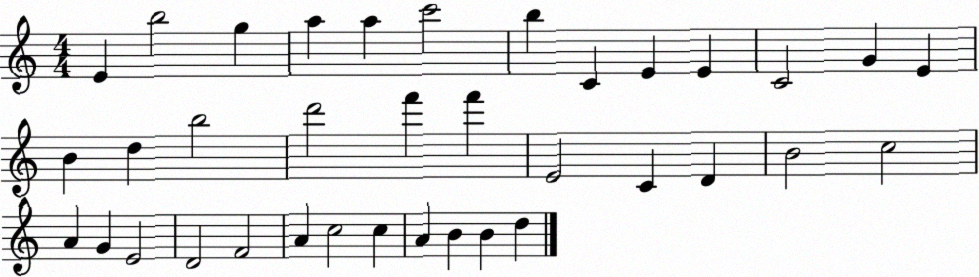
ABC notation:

X:1
T:
M:4/4
L:1/8
K:C
E2 b4 g2 | a2 a2 c'4 | b2 C2 E2 E2 | C4 G2 E2 |
B2 d2 b4 | d'4 f'2 f'2 | E4 C2 D2 | B4 c4 |
A2 G2 E4 | D4 F4 | A2 c4 c2 | A2 B2 B2 d2 |]